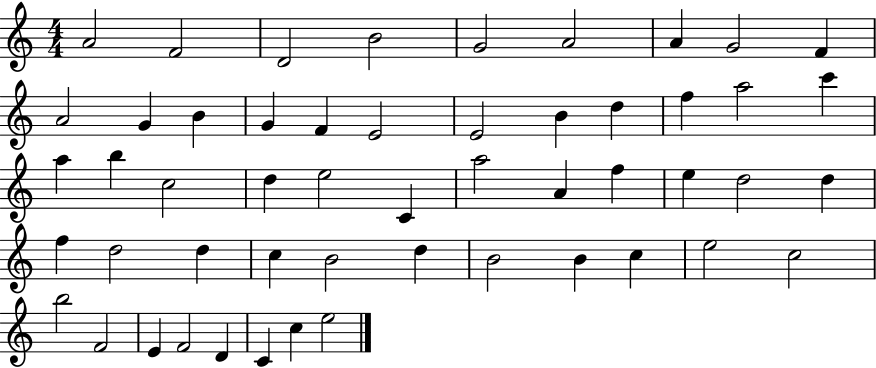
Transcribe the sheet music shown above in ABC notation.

X:1
T:
M:4/4
L:1/8
K:C
A4 F4 | D4 B4 | G4 A4 | A2 G4 F2 |
A4 G2 B2 | G2 F2 E4 | E4 B2 d2 | f2 a4 c'2 |
a2 b2 c4 | d2 e4 C2 | a4 A2 f2 | e2 d4 d2 |
f2 d4 d2 | c2 B4 d2 | B4 B2 c2 | e4 c4 |
b4 F4 | E2 F4 D2 | C2 c2 e4 |]